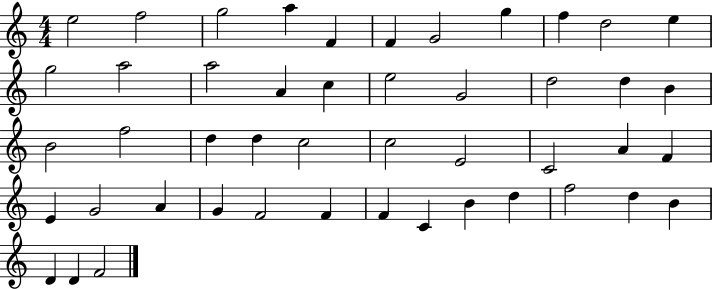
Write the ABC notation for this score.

X:1
T:
M:4/4
L:1/8
K:C
e4 f4 | g4 a2 F2 | F2 G4 g2 | f2 d4 e2 |
g4 a4 | a4 A2 c2 | e4 G4 | d4 d2 B2 |
B4 f4 | d2 d2 c4 | c4 E4 | C4 A2 F2 |
E2 G4 A2 | G2 F4 F2 | F2 C2 B2 d2 | f4 d2 B2 |
D2 D2 F4 |]